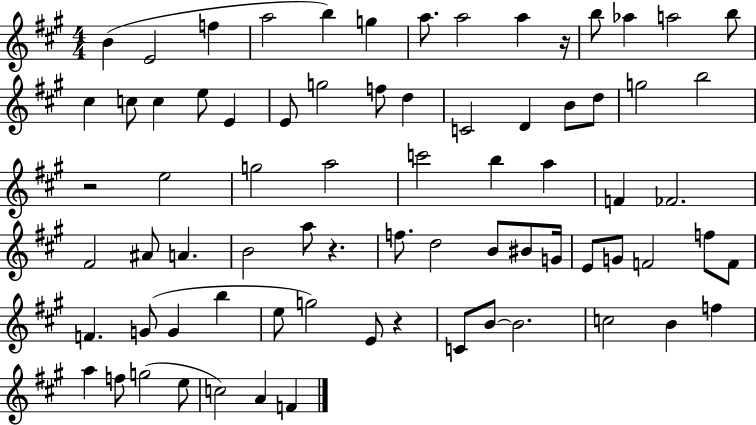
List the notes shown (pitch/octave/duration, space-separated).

B4/q E4/h F5/q A5/h B5/q G5/q A5/e. A5/h A5/q R/s B5/e Ab5/q A5/h B5/e C#5/q C5/e C5/q E5/e E4/q E4/e G5/h F5/e D5/q C4/h D4/q B4/e D5/e G5/h B5/h R/h E5/h G5/h A5/h C6/h B5/q A5/q F4/q Fb4/h. F#4/h A#4/e A4/q. B4/h A5/e R/q. F5/e. D5/h B4/e B#4/e G4/s E4/e G4/e F4/h F5/e F4/e F4/q. G4/e G4/q B5/q E5/e G5/h E4/e R/q C4/e B4/e B4/h. C5/h B4/q F5/q A5/q F5/e G5/h E5/e C5/h A4/q F4/q